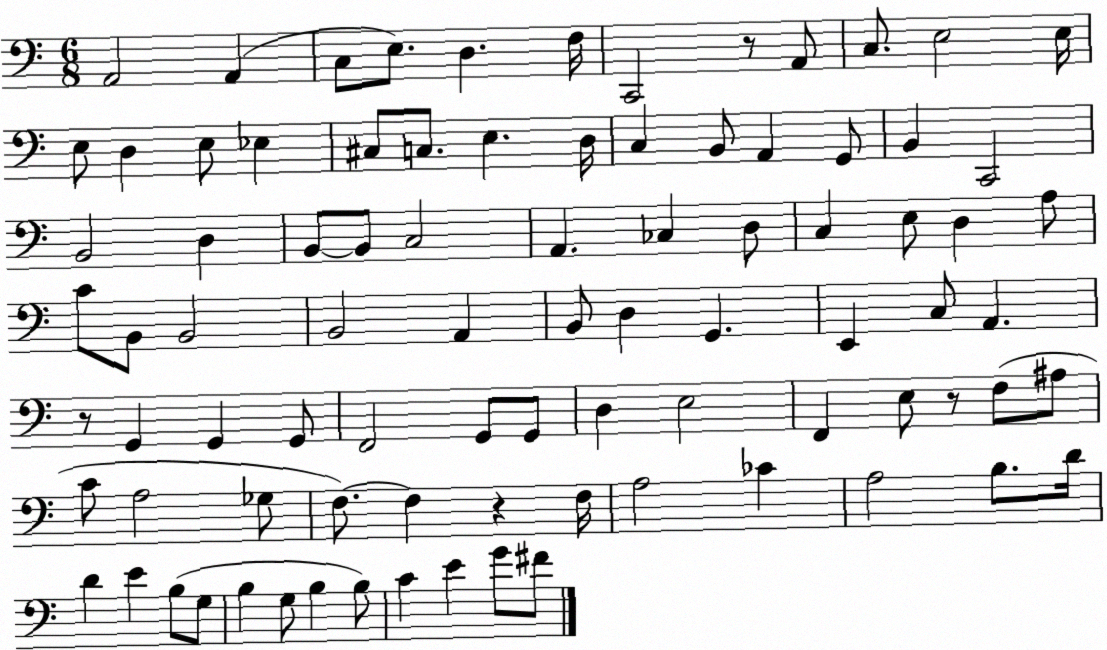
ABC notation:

X:1
T:
M:6/8
L:1/8
K:C clef=bass
A,,4 (A,,2 | C, E,3/2) D,3 F,/2 | C,,4 z A,, | C,3/2 E,4 E,/2 |
E, D,2 E, _E,2 | ^C, =C,3/2 E,3 D,/2 | C,2 B,, A,,2 G,, | B,,2 C,,4 |
B,,4 D,2 | B,,- B,, C,4 | A,,3 _C,2 D, | C,2 E, D,2 A, |
C B,, B,,4 | B,,4 A,,2 | B,, D,2 G,,3 | E,,2 C, A,,3 |
z G,,2 G,,2 G,, | F,,4 G,, G,, | D,2 E,4 | F,,2 E, z (F, ^A, |
C A,4 _G, | F,3/2-) F,2 z2 F,/2 | A,4 _C2 | A,4 B,3/2 D/2 |
D2 E2 (B, G, | B,2 G, B,2 B,) | C2 E2 G ^F |]